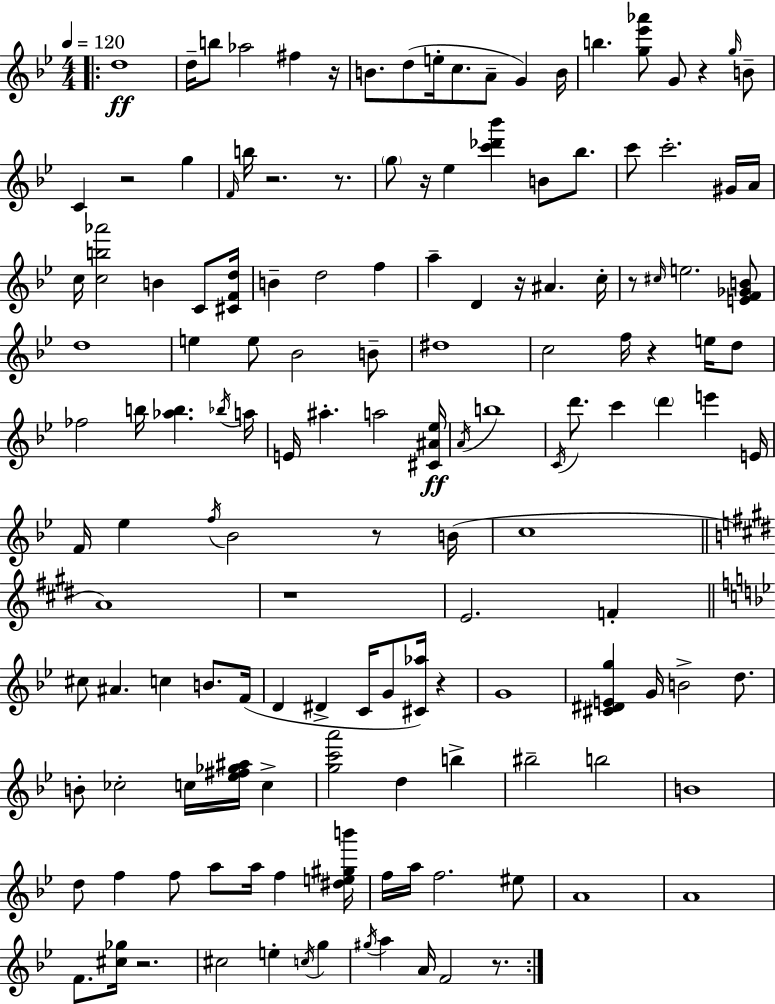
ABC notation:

X:1
T:
M:4/4
L:1/8
Q:1/4=120
K:Gm
|: !ff!d8 | !tenuto!d/2 =b _a4 ^f2 z/2 | =B3/2 (d .=e/2 c3/2 !tenuto!A G2) =B/2 | =b3 [ge'_a'] G z2 {g/2} !tenuto!=B |
C2 z4 g2 | {F/2} =b/2 z6 z3/2 | g z/2 e2 [c'_d'b']2 =B _b3/2 | c' .c'6 ^G/2 A/2 |
c/2 [c=b_a']4 =B2 C [^CFd]/2 | !tenuto!=B2 d4 f2 | !tenuto!a2 D2 z/2 ^A3 .c/2 | z {^c/2} =e6 [=EF_G=B] |
d8 | =e2 =e B4 !tenuto!=B | ^d8 | c4 f/2 z2 =e/2 d |
_f4 =b/2 [_a=b]3 {/_b/2} =a/2 | =E/2 .^a3 =a4 !ff![^C^A_e]/2 | {/A/2} =b8 | {/C/2} d'3/2 c'2 d'2 =e'2 =E/2 |
F/2 e2 {/f/2} B4 z (=B/2 | c8 ||
K:E
A8) | z8 | E6 .=F2 ||
K:Bb
^c ^A3 =c2 =B3/2 (F/2 | D2 !accent!^D2 C/2 G [^C_a]/2) z2 | G8 | [^C^D=Eg]2 G/2 !accent!=B4 =d3/2 |
.=B ._c4 =c/2 [e^f_g^a]/2 !accent!=c2 | [gc'a']4 d2 !accent!=b2 | !tenuto!^b4 =b4 | =B8 |
d f2 f a a/2 f2 [^d=e^g=b']/2 | f/2 a/2 f6 ^e | A8 | A8 |
F3/2 [^c_g]/2 z6 | ^c4 .=e2 {/=c/2} g2 | {/^g/2} a2 A/2 F4 z3/2 :|